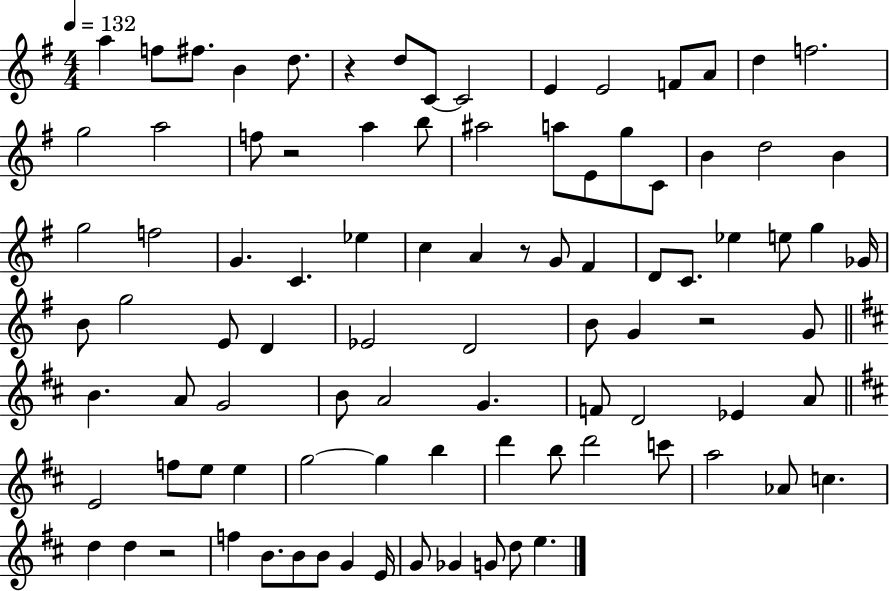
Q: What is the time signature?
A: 4/4